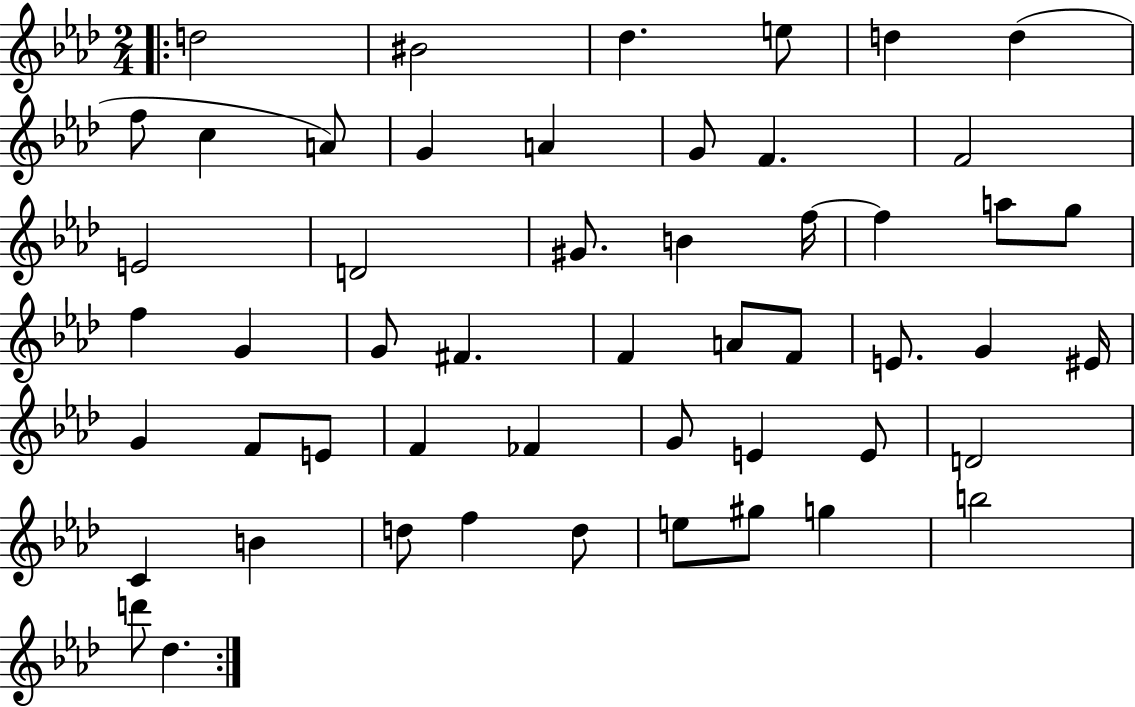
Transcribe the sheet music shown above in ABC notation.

X:1
T:
M:2/4
L:1/8
K:Ab
|: =d4 | ^B4 | d3 =e | =d2 (=d2 |
f c2 =A) | G2 =A2 | G F3 | F4 |
=E4 | =D4 | ^G3/2 =B2 f/2- | f2 =a g |
f2 G2 | G ^F3 | F2 =A F | =E3/2 G2 ^E/2 |
G2 F =E | F2 _F2 | G =E2 =E | =D4 |
C2 =B2 | =d f2 =d | =e ^g =g2 | =b4 |
=d' _d3 :|